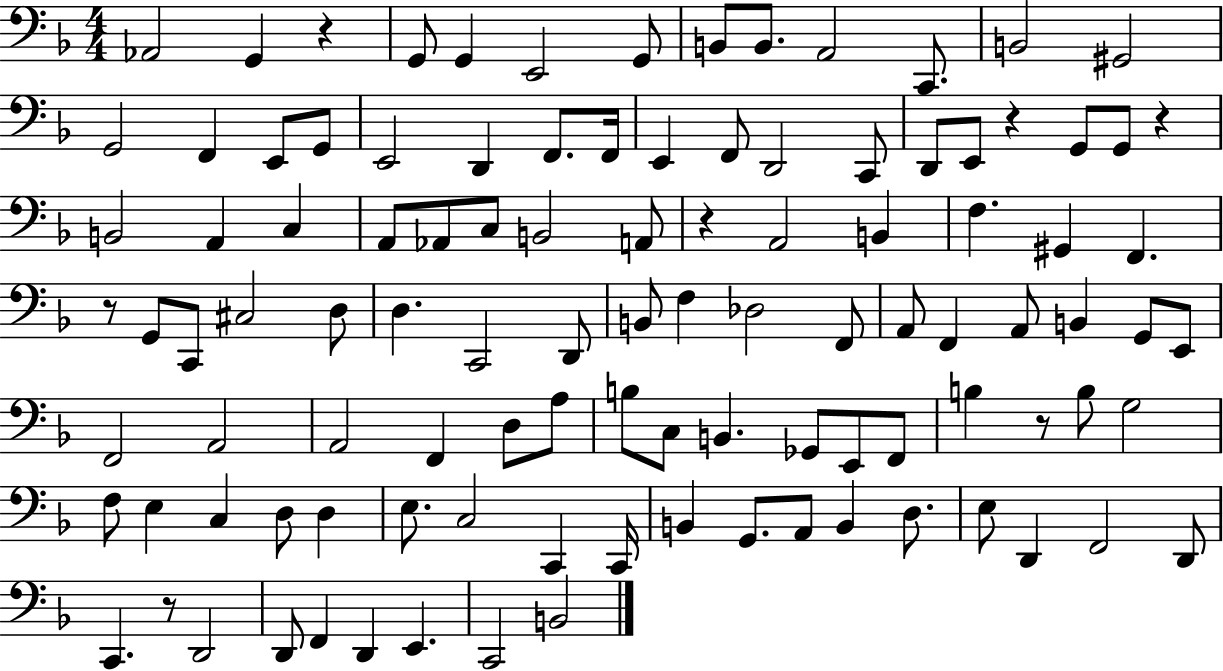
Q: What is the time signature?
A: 4/4